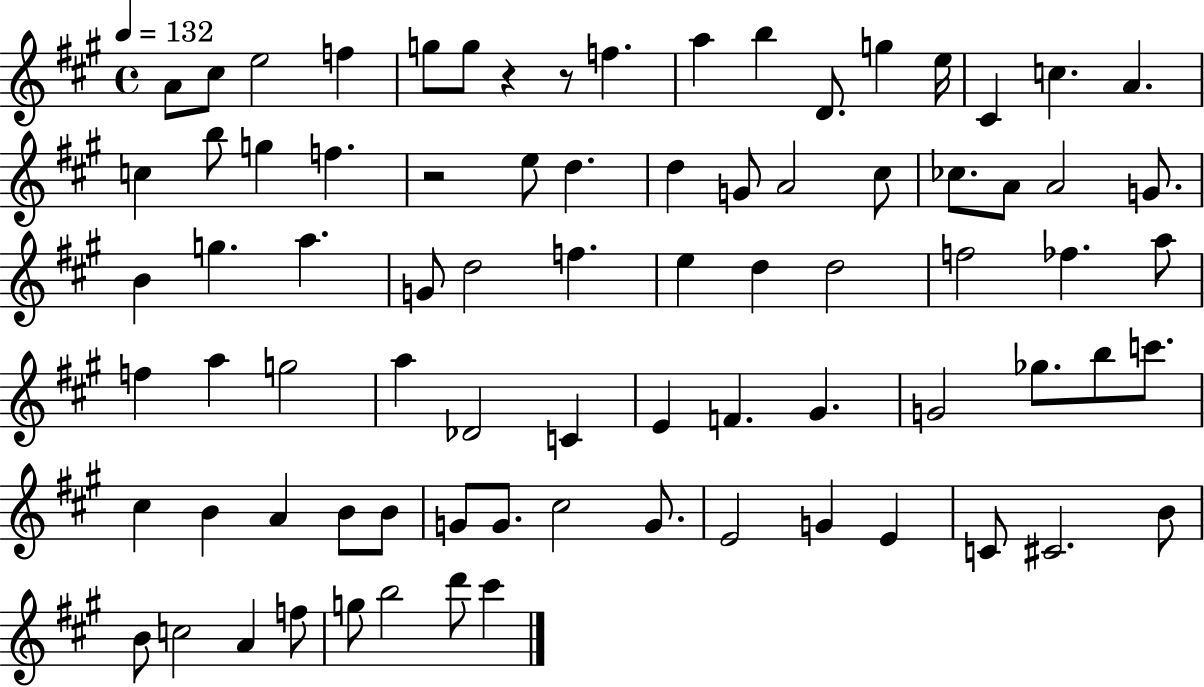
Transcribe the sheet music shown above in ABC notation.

X:1
T:
M:C
L:1/8
Q:1/4=132
K:A
A c e4 =f2 | =g =g z2 z =f3 | a2 b2 D3/2 =g2 e/2 | C2 =c3 A3 |
=c2 b =g2 =f3 | z4 e d3 | d2 =G A4 c | _c3/2 A A4 =G3/2 |
B2 =g3 a3 | =G d4 =f3 | e2 d2 d4 | =f4 _f3 a |
=f2 a2 =g4 | a2 _D4 =C2 | E2 =F3 G3 | =G4 _g3/2 b =c'3/2 |
c2 B2 A2 B B | =G =G3/2 c4 =G3/2 | E4 =G2 E2 | =C ^C6 B |
B =c4 A2 =f | =g b4 d' c'2 |]